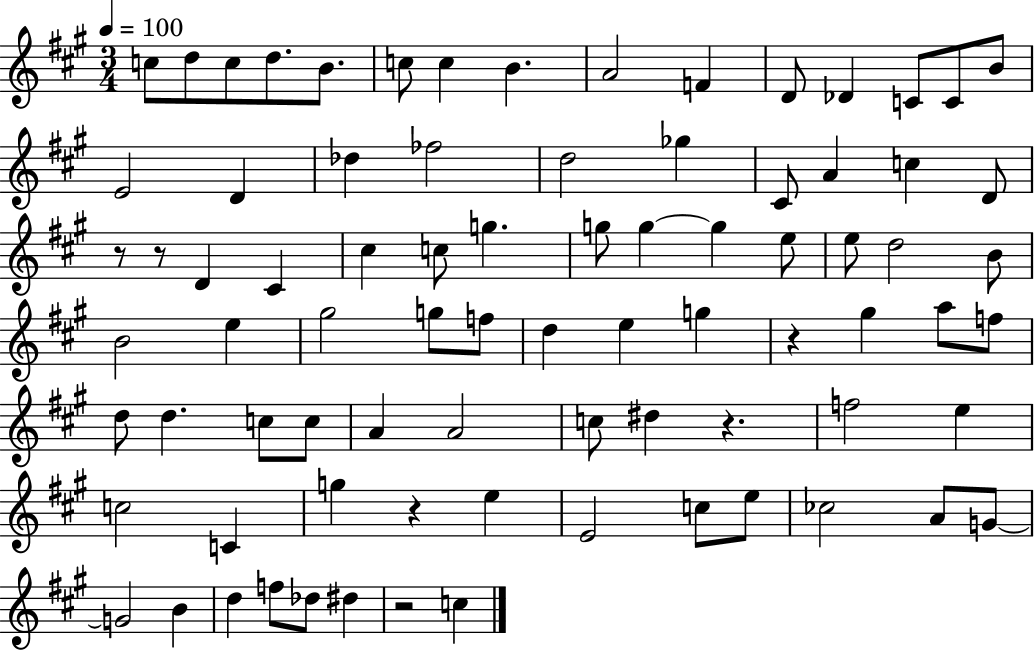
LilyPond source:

{
  \clef treble
  \numericTimeSignature
  \time 3/4
  \key a \major
  \tempo 4 = 100
  c''8 d''8 c''8 d''8. b'8. | c''8 c''4 b'4. | a'2 f'4 | d'8 des'4 c'8 c'8 b'8 | \break e'2 d'4 | des''4 fes''2 | d''2 ges''4 | cis'8 a'4 c''4 d'8 | \break r8 r8 d'4 cis'4 | cis''4 c''8 g''4. | g''8 g''4~ g''4 e''8 | e''8 d''2 b'8 | \break b'2 e''4 | gis''2 g''8 f''8 | d''4 e''4 g''4 | r4 gis''4 a''8 f''8 | \break d''8 d''4. c''8 c''8 | a'4 a'2 | c''8 dis''4 r4. | f''2 e''4 | \break c''2 c'4 | g''4 r4 e''4 | e'2 c''8 e''8 | ces''2 a'8 g'8~ | \break g'2 b'4 | d''4 f''8 des''8 dis''4 | r2 c''4 | \bar "|."
}